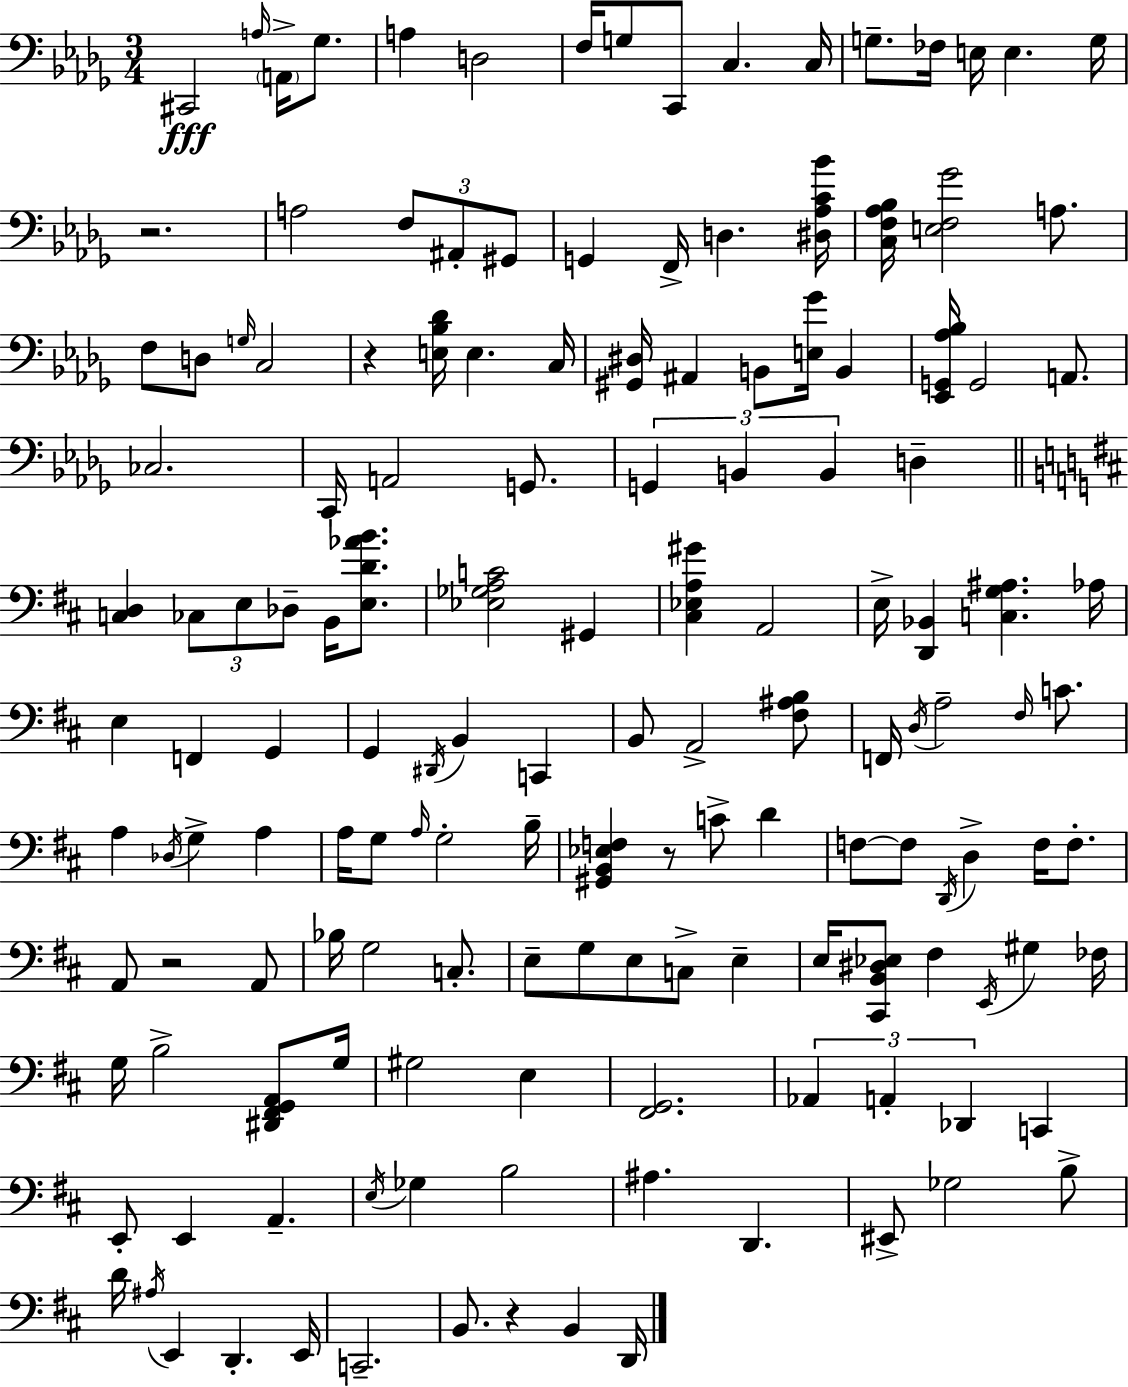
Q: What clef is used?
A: bass